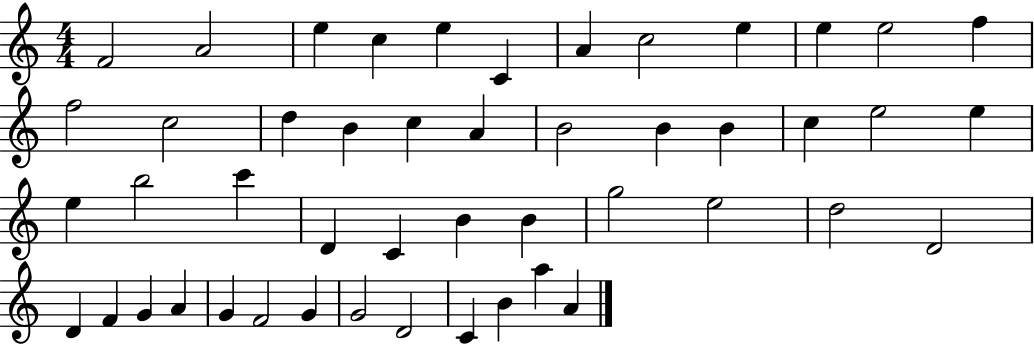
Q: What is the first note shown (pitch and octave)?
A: F4